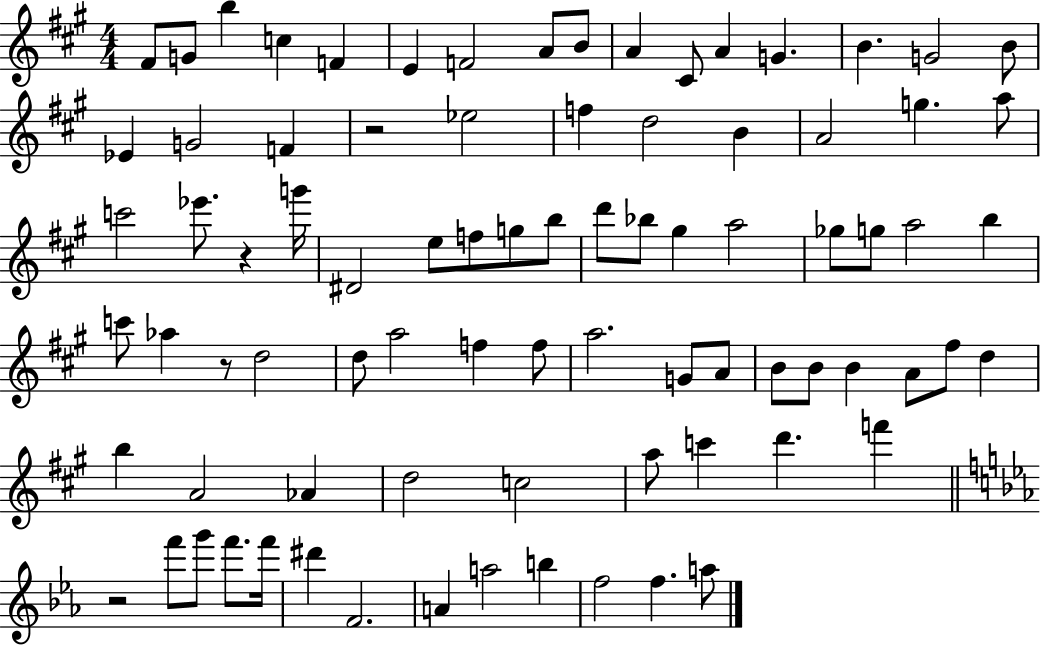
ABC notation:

X:1
T:
M:4/4
L:1/8
K:A
F =G b2 =c2 =F2 | E2 =F4 A B | A2 C A2 =G3 | B3 =G4 B |
_E2 =G4 =F2 | z4 _e4 | =f2 d4 B2 | A4 =g3 a |
=c'4 _e'3/2 z2 =g'/2 | ^D4 e =f =g b | d' _b g2 a4 | _g =g a4 b2 |
=c' _a2 z d4 | d a4 =f2 =f | a6 =G A | B B B2 A f d2 |
b2 A4 _A2 | d4 =c4 | a =c'2 d'3 =f'2 ||
K:Eb
z4 f' g' f'3/2 f'/2 | ^d'2 F6 | =A2 =a4 =b2 | f4 f3 =a |]